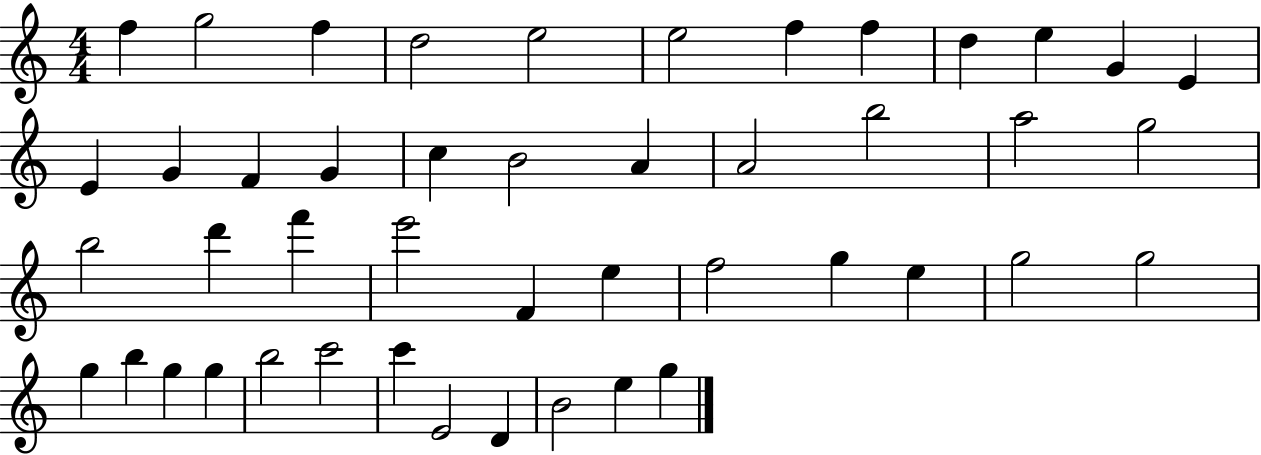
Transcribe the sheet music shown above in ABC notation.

X:1
T:
M:4/4
L:1/8
K:C
f2 g4 f2 | d4 e4 | e4 f2 f2 | d2 e2 G2 E2 |
E2 G2 F2 G2 | c2 B4 A2 | A4 b4 | a4 g4 |
b4 d'2 f'2 | e'4 F2 e2 | f4 g2 e2 | g4 g4 |
g2 b2 g2 g2 | b4 c'4 | c'2 E4 D2 | B4 e2 g2 |]